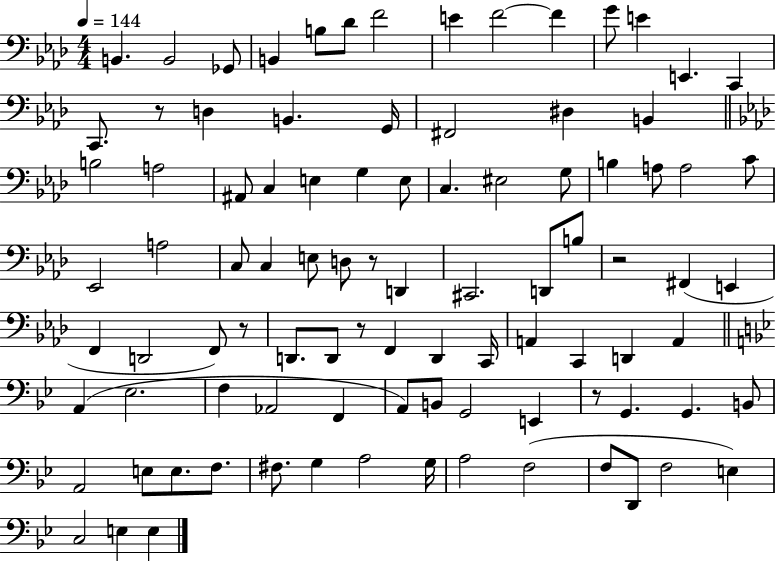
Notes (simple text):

B2/q. B2/h Gb2/e B2/q B3/e Db4/e F4/h E4/q F4/h F4/q G4/e E4/q E2/q. C2/q C2/e. R/e D3/q B2/q. G2/s F#2/h D#3/q B2/q B3/h A3/h A#2/e C3/q E3/q G3/q E3/e C3/q. E#3/h G3/e B3/q A3/e A3/h C4/e Eb2/h A3/h C3/e C3/q E3/e D3/e R/e D2/q C#2/h. D2/e B3/e R/h F#2/q E2/q F2/q D2/h F2/e R/e D2/e. D2/e R/e F2/q D2/q C2/s A2/q C2/q D2/q A2/q A2/q Eb3/h. F3/q Ab2/h F2/q A2/e B2/e G2/h E2/q R/e G2/q. G2/q. B2/e A2/h E3/e E3/e. F3/e. F#3/e. G3/q A3/h G3/s A3/h F3/h F3/e D2/e F3/h E3/q C3/h E3/q E3/q